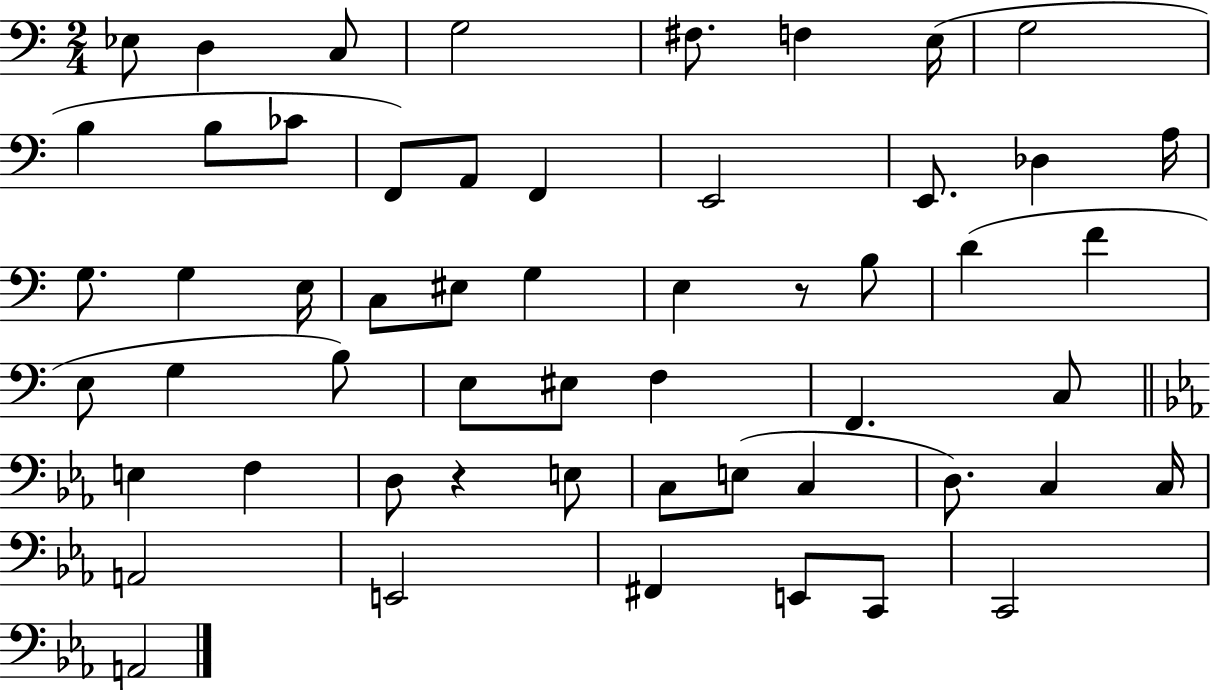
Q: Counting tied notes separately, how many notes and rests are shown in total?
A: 55